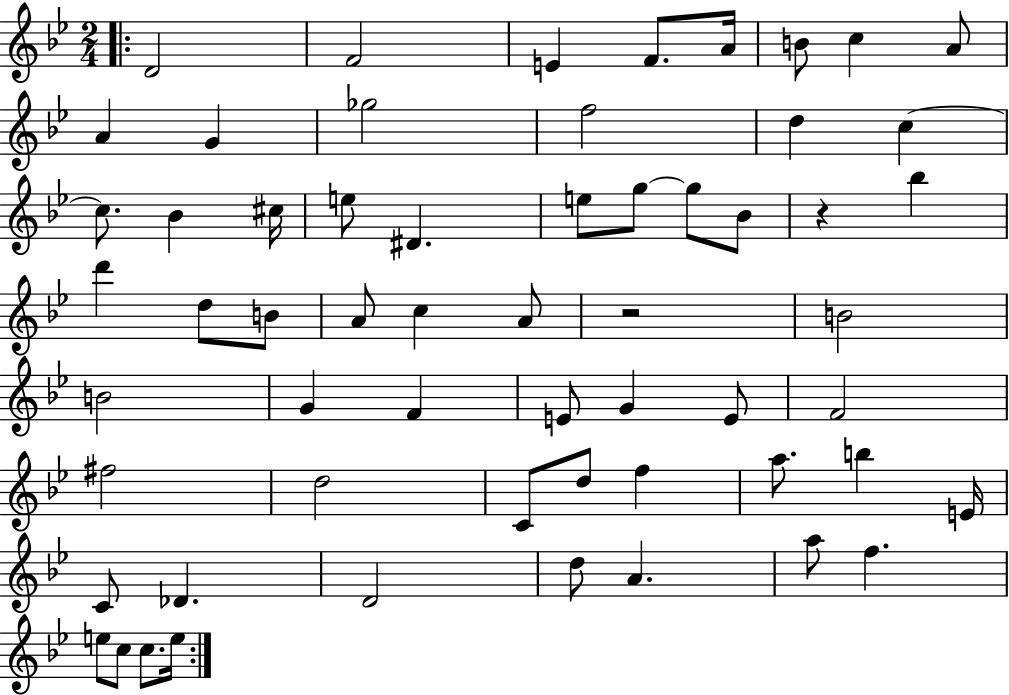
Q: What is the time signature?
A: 2/4